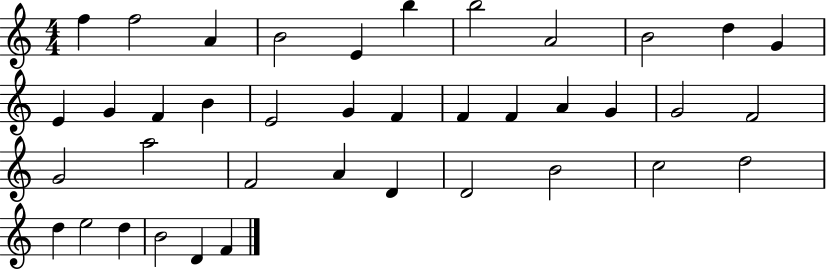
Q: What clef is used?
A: treble